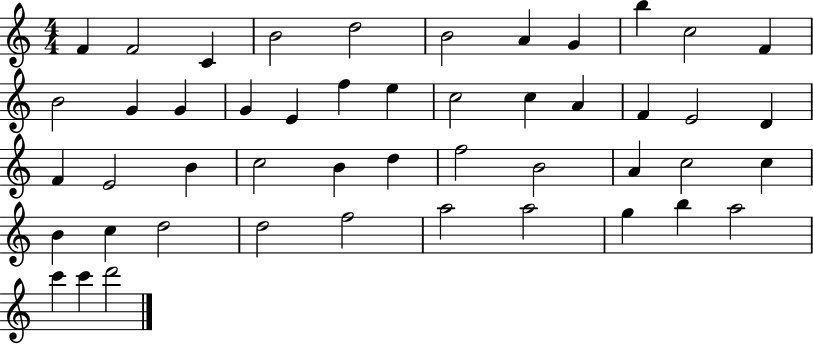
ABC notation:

X:1
T:
M:4/4
L:1/8
K:C
F2 F4 C2 | B4 d4 | B4 A2 G2 | b2 c4 F2 |
B4 G2 G2 | G2 E2 f2 e2 | c4 c2 A2 | F2 E4 D2 |
F2 E4 B2 | c4 B2 d2 | f4 B4 | A2 c4 c2 |
B2 c2 d4 | d4 f4 | a4 a4 | g2 b2 a4 |
c'2 c'2 d'4 |]